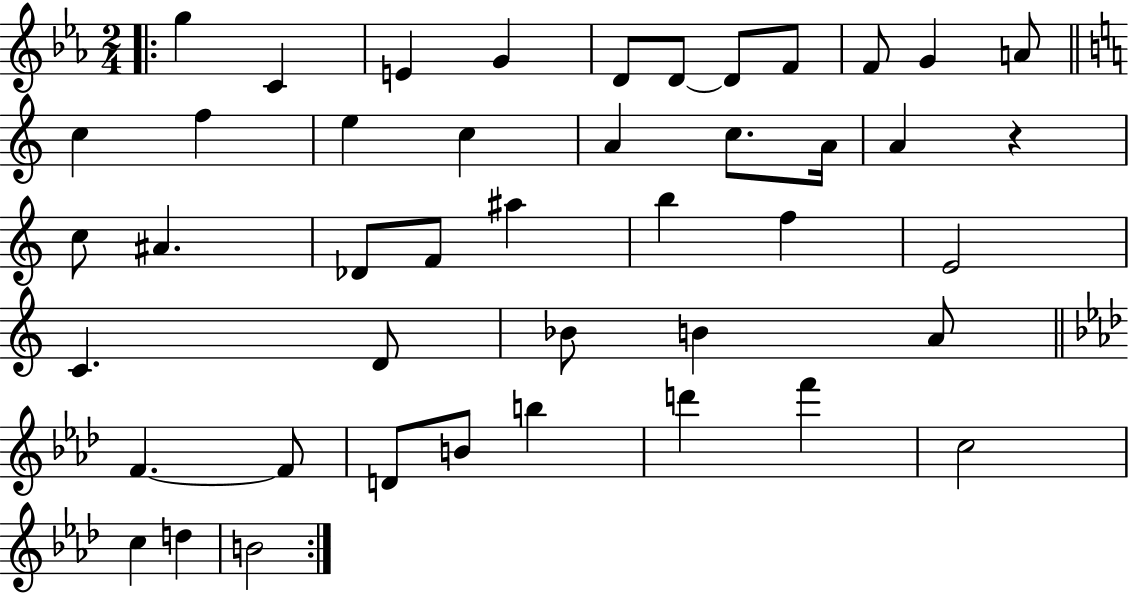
X:1
T:
M:2/4
L:1/8
K:Eb
|: g2 C2 | =E2 G2 | D D- D F | F G2 =A ||
K:C
c2 f2 | e2 c2 | A2 c3/2 A/2 | A2 z2 |
c ^A3 | _D F ^a2 | b2 f2 | E4 |
C3 D | _B =B2 A ||
K:Ab
F3- F | =D =B =b2 | =d'2 f'2 | c4 |
c2 =d2 | =B4 :|